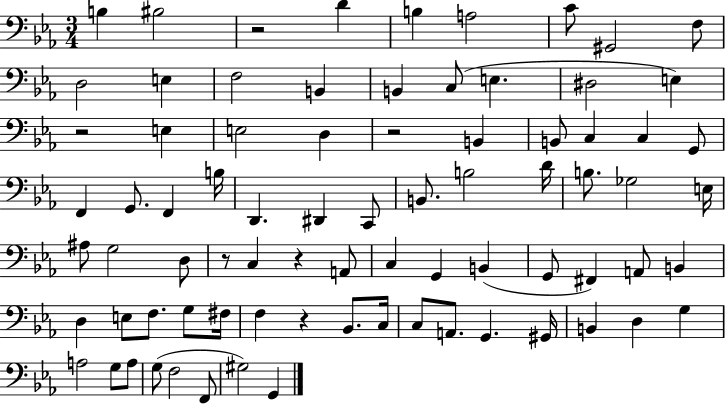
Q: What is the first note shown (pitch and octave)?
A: B3